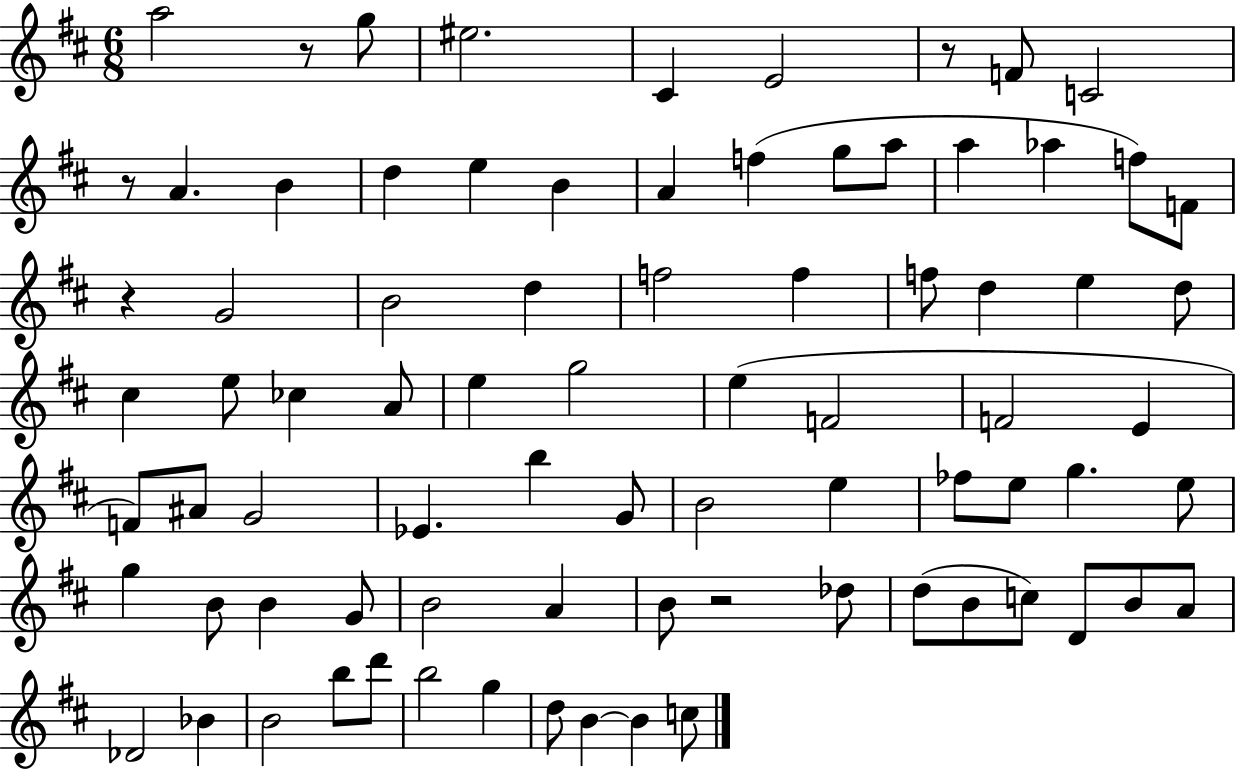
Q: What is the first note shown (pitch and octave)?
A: A5